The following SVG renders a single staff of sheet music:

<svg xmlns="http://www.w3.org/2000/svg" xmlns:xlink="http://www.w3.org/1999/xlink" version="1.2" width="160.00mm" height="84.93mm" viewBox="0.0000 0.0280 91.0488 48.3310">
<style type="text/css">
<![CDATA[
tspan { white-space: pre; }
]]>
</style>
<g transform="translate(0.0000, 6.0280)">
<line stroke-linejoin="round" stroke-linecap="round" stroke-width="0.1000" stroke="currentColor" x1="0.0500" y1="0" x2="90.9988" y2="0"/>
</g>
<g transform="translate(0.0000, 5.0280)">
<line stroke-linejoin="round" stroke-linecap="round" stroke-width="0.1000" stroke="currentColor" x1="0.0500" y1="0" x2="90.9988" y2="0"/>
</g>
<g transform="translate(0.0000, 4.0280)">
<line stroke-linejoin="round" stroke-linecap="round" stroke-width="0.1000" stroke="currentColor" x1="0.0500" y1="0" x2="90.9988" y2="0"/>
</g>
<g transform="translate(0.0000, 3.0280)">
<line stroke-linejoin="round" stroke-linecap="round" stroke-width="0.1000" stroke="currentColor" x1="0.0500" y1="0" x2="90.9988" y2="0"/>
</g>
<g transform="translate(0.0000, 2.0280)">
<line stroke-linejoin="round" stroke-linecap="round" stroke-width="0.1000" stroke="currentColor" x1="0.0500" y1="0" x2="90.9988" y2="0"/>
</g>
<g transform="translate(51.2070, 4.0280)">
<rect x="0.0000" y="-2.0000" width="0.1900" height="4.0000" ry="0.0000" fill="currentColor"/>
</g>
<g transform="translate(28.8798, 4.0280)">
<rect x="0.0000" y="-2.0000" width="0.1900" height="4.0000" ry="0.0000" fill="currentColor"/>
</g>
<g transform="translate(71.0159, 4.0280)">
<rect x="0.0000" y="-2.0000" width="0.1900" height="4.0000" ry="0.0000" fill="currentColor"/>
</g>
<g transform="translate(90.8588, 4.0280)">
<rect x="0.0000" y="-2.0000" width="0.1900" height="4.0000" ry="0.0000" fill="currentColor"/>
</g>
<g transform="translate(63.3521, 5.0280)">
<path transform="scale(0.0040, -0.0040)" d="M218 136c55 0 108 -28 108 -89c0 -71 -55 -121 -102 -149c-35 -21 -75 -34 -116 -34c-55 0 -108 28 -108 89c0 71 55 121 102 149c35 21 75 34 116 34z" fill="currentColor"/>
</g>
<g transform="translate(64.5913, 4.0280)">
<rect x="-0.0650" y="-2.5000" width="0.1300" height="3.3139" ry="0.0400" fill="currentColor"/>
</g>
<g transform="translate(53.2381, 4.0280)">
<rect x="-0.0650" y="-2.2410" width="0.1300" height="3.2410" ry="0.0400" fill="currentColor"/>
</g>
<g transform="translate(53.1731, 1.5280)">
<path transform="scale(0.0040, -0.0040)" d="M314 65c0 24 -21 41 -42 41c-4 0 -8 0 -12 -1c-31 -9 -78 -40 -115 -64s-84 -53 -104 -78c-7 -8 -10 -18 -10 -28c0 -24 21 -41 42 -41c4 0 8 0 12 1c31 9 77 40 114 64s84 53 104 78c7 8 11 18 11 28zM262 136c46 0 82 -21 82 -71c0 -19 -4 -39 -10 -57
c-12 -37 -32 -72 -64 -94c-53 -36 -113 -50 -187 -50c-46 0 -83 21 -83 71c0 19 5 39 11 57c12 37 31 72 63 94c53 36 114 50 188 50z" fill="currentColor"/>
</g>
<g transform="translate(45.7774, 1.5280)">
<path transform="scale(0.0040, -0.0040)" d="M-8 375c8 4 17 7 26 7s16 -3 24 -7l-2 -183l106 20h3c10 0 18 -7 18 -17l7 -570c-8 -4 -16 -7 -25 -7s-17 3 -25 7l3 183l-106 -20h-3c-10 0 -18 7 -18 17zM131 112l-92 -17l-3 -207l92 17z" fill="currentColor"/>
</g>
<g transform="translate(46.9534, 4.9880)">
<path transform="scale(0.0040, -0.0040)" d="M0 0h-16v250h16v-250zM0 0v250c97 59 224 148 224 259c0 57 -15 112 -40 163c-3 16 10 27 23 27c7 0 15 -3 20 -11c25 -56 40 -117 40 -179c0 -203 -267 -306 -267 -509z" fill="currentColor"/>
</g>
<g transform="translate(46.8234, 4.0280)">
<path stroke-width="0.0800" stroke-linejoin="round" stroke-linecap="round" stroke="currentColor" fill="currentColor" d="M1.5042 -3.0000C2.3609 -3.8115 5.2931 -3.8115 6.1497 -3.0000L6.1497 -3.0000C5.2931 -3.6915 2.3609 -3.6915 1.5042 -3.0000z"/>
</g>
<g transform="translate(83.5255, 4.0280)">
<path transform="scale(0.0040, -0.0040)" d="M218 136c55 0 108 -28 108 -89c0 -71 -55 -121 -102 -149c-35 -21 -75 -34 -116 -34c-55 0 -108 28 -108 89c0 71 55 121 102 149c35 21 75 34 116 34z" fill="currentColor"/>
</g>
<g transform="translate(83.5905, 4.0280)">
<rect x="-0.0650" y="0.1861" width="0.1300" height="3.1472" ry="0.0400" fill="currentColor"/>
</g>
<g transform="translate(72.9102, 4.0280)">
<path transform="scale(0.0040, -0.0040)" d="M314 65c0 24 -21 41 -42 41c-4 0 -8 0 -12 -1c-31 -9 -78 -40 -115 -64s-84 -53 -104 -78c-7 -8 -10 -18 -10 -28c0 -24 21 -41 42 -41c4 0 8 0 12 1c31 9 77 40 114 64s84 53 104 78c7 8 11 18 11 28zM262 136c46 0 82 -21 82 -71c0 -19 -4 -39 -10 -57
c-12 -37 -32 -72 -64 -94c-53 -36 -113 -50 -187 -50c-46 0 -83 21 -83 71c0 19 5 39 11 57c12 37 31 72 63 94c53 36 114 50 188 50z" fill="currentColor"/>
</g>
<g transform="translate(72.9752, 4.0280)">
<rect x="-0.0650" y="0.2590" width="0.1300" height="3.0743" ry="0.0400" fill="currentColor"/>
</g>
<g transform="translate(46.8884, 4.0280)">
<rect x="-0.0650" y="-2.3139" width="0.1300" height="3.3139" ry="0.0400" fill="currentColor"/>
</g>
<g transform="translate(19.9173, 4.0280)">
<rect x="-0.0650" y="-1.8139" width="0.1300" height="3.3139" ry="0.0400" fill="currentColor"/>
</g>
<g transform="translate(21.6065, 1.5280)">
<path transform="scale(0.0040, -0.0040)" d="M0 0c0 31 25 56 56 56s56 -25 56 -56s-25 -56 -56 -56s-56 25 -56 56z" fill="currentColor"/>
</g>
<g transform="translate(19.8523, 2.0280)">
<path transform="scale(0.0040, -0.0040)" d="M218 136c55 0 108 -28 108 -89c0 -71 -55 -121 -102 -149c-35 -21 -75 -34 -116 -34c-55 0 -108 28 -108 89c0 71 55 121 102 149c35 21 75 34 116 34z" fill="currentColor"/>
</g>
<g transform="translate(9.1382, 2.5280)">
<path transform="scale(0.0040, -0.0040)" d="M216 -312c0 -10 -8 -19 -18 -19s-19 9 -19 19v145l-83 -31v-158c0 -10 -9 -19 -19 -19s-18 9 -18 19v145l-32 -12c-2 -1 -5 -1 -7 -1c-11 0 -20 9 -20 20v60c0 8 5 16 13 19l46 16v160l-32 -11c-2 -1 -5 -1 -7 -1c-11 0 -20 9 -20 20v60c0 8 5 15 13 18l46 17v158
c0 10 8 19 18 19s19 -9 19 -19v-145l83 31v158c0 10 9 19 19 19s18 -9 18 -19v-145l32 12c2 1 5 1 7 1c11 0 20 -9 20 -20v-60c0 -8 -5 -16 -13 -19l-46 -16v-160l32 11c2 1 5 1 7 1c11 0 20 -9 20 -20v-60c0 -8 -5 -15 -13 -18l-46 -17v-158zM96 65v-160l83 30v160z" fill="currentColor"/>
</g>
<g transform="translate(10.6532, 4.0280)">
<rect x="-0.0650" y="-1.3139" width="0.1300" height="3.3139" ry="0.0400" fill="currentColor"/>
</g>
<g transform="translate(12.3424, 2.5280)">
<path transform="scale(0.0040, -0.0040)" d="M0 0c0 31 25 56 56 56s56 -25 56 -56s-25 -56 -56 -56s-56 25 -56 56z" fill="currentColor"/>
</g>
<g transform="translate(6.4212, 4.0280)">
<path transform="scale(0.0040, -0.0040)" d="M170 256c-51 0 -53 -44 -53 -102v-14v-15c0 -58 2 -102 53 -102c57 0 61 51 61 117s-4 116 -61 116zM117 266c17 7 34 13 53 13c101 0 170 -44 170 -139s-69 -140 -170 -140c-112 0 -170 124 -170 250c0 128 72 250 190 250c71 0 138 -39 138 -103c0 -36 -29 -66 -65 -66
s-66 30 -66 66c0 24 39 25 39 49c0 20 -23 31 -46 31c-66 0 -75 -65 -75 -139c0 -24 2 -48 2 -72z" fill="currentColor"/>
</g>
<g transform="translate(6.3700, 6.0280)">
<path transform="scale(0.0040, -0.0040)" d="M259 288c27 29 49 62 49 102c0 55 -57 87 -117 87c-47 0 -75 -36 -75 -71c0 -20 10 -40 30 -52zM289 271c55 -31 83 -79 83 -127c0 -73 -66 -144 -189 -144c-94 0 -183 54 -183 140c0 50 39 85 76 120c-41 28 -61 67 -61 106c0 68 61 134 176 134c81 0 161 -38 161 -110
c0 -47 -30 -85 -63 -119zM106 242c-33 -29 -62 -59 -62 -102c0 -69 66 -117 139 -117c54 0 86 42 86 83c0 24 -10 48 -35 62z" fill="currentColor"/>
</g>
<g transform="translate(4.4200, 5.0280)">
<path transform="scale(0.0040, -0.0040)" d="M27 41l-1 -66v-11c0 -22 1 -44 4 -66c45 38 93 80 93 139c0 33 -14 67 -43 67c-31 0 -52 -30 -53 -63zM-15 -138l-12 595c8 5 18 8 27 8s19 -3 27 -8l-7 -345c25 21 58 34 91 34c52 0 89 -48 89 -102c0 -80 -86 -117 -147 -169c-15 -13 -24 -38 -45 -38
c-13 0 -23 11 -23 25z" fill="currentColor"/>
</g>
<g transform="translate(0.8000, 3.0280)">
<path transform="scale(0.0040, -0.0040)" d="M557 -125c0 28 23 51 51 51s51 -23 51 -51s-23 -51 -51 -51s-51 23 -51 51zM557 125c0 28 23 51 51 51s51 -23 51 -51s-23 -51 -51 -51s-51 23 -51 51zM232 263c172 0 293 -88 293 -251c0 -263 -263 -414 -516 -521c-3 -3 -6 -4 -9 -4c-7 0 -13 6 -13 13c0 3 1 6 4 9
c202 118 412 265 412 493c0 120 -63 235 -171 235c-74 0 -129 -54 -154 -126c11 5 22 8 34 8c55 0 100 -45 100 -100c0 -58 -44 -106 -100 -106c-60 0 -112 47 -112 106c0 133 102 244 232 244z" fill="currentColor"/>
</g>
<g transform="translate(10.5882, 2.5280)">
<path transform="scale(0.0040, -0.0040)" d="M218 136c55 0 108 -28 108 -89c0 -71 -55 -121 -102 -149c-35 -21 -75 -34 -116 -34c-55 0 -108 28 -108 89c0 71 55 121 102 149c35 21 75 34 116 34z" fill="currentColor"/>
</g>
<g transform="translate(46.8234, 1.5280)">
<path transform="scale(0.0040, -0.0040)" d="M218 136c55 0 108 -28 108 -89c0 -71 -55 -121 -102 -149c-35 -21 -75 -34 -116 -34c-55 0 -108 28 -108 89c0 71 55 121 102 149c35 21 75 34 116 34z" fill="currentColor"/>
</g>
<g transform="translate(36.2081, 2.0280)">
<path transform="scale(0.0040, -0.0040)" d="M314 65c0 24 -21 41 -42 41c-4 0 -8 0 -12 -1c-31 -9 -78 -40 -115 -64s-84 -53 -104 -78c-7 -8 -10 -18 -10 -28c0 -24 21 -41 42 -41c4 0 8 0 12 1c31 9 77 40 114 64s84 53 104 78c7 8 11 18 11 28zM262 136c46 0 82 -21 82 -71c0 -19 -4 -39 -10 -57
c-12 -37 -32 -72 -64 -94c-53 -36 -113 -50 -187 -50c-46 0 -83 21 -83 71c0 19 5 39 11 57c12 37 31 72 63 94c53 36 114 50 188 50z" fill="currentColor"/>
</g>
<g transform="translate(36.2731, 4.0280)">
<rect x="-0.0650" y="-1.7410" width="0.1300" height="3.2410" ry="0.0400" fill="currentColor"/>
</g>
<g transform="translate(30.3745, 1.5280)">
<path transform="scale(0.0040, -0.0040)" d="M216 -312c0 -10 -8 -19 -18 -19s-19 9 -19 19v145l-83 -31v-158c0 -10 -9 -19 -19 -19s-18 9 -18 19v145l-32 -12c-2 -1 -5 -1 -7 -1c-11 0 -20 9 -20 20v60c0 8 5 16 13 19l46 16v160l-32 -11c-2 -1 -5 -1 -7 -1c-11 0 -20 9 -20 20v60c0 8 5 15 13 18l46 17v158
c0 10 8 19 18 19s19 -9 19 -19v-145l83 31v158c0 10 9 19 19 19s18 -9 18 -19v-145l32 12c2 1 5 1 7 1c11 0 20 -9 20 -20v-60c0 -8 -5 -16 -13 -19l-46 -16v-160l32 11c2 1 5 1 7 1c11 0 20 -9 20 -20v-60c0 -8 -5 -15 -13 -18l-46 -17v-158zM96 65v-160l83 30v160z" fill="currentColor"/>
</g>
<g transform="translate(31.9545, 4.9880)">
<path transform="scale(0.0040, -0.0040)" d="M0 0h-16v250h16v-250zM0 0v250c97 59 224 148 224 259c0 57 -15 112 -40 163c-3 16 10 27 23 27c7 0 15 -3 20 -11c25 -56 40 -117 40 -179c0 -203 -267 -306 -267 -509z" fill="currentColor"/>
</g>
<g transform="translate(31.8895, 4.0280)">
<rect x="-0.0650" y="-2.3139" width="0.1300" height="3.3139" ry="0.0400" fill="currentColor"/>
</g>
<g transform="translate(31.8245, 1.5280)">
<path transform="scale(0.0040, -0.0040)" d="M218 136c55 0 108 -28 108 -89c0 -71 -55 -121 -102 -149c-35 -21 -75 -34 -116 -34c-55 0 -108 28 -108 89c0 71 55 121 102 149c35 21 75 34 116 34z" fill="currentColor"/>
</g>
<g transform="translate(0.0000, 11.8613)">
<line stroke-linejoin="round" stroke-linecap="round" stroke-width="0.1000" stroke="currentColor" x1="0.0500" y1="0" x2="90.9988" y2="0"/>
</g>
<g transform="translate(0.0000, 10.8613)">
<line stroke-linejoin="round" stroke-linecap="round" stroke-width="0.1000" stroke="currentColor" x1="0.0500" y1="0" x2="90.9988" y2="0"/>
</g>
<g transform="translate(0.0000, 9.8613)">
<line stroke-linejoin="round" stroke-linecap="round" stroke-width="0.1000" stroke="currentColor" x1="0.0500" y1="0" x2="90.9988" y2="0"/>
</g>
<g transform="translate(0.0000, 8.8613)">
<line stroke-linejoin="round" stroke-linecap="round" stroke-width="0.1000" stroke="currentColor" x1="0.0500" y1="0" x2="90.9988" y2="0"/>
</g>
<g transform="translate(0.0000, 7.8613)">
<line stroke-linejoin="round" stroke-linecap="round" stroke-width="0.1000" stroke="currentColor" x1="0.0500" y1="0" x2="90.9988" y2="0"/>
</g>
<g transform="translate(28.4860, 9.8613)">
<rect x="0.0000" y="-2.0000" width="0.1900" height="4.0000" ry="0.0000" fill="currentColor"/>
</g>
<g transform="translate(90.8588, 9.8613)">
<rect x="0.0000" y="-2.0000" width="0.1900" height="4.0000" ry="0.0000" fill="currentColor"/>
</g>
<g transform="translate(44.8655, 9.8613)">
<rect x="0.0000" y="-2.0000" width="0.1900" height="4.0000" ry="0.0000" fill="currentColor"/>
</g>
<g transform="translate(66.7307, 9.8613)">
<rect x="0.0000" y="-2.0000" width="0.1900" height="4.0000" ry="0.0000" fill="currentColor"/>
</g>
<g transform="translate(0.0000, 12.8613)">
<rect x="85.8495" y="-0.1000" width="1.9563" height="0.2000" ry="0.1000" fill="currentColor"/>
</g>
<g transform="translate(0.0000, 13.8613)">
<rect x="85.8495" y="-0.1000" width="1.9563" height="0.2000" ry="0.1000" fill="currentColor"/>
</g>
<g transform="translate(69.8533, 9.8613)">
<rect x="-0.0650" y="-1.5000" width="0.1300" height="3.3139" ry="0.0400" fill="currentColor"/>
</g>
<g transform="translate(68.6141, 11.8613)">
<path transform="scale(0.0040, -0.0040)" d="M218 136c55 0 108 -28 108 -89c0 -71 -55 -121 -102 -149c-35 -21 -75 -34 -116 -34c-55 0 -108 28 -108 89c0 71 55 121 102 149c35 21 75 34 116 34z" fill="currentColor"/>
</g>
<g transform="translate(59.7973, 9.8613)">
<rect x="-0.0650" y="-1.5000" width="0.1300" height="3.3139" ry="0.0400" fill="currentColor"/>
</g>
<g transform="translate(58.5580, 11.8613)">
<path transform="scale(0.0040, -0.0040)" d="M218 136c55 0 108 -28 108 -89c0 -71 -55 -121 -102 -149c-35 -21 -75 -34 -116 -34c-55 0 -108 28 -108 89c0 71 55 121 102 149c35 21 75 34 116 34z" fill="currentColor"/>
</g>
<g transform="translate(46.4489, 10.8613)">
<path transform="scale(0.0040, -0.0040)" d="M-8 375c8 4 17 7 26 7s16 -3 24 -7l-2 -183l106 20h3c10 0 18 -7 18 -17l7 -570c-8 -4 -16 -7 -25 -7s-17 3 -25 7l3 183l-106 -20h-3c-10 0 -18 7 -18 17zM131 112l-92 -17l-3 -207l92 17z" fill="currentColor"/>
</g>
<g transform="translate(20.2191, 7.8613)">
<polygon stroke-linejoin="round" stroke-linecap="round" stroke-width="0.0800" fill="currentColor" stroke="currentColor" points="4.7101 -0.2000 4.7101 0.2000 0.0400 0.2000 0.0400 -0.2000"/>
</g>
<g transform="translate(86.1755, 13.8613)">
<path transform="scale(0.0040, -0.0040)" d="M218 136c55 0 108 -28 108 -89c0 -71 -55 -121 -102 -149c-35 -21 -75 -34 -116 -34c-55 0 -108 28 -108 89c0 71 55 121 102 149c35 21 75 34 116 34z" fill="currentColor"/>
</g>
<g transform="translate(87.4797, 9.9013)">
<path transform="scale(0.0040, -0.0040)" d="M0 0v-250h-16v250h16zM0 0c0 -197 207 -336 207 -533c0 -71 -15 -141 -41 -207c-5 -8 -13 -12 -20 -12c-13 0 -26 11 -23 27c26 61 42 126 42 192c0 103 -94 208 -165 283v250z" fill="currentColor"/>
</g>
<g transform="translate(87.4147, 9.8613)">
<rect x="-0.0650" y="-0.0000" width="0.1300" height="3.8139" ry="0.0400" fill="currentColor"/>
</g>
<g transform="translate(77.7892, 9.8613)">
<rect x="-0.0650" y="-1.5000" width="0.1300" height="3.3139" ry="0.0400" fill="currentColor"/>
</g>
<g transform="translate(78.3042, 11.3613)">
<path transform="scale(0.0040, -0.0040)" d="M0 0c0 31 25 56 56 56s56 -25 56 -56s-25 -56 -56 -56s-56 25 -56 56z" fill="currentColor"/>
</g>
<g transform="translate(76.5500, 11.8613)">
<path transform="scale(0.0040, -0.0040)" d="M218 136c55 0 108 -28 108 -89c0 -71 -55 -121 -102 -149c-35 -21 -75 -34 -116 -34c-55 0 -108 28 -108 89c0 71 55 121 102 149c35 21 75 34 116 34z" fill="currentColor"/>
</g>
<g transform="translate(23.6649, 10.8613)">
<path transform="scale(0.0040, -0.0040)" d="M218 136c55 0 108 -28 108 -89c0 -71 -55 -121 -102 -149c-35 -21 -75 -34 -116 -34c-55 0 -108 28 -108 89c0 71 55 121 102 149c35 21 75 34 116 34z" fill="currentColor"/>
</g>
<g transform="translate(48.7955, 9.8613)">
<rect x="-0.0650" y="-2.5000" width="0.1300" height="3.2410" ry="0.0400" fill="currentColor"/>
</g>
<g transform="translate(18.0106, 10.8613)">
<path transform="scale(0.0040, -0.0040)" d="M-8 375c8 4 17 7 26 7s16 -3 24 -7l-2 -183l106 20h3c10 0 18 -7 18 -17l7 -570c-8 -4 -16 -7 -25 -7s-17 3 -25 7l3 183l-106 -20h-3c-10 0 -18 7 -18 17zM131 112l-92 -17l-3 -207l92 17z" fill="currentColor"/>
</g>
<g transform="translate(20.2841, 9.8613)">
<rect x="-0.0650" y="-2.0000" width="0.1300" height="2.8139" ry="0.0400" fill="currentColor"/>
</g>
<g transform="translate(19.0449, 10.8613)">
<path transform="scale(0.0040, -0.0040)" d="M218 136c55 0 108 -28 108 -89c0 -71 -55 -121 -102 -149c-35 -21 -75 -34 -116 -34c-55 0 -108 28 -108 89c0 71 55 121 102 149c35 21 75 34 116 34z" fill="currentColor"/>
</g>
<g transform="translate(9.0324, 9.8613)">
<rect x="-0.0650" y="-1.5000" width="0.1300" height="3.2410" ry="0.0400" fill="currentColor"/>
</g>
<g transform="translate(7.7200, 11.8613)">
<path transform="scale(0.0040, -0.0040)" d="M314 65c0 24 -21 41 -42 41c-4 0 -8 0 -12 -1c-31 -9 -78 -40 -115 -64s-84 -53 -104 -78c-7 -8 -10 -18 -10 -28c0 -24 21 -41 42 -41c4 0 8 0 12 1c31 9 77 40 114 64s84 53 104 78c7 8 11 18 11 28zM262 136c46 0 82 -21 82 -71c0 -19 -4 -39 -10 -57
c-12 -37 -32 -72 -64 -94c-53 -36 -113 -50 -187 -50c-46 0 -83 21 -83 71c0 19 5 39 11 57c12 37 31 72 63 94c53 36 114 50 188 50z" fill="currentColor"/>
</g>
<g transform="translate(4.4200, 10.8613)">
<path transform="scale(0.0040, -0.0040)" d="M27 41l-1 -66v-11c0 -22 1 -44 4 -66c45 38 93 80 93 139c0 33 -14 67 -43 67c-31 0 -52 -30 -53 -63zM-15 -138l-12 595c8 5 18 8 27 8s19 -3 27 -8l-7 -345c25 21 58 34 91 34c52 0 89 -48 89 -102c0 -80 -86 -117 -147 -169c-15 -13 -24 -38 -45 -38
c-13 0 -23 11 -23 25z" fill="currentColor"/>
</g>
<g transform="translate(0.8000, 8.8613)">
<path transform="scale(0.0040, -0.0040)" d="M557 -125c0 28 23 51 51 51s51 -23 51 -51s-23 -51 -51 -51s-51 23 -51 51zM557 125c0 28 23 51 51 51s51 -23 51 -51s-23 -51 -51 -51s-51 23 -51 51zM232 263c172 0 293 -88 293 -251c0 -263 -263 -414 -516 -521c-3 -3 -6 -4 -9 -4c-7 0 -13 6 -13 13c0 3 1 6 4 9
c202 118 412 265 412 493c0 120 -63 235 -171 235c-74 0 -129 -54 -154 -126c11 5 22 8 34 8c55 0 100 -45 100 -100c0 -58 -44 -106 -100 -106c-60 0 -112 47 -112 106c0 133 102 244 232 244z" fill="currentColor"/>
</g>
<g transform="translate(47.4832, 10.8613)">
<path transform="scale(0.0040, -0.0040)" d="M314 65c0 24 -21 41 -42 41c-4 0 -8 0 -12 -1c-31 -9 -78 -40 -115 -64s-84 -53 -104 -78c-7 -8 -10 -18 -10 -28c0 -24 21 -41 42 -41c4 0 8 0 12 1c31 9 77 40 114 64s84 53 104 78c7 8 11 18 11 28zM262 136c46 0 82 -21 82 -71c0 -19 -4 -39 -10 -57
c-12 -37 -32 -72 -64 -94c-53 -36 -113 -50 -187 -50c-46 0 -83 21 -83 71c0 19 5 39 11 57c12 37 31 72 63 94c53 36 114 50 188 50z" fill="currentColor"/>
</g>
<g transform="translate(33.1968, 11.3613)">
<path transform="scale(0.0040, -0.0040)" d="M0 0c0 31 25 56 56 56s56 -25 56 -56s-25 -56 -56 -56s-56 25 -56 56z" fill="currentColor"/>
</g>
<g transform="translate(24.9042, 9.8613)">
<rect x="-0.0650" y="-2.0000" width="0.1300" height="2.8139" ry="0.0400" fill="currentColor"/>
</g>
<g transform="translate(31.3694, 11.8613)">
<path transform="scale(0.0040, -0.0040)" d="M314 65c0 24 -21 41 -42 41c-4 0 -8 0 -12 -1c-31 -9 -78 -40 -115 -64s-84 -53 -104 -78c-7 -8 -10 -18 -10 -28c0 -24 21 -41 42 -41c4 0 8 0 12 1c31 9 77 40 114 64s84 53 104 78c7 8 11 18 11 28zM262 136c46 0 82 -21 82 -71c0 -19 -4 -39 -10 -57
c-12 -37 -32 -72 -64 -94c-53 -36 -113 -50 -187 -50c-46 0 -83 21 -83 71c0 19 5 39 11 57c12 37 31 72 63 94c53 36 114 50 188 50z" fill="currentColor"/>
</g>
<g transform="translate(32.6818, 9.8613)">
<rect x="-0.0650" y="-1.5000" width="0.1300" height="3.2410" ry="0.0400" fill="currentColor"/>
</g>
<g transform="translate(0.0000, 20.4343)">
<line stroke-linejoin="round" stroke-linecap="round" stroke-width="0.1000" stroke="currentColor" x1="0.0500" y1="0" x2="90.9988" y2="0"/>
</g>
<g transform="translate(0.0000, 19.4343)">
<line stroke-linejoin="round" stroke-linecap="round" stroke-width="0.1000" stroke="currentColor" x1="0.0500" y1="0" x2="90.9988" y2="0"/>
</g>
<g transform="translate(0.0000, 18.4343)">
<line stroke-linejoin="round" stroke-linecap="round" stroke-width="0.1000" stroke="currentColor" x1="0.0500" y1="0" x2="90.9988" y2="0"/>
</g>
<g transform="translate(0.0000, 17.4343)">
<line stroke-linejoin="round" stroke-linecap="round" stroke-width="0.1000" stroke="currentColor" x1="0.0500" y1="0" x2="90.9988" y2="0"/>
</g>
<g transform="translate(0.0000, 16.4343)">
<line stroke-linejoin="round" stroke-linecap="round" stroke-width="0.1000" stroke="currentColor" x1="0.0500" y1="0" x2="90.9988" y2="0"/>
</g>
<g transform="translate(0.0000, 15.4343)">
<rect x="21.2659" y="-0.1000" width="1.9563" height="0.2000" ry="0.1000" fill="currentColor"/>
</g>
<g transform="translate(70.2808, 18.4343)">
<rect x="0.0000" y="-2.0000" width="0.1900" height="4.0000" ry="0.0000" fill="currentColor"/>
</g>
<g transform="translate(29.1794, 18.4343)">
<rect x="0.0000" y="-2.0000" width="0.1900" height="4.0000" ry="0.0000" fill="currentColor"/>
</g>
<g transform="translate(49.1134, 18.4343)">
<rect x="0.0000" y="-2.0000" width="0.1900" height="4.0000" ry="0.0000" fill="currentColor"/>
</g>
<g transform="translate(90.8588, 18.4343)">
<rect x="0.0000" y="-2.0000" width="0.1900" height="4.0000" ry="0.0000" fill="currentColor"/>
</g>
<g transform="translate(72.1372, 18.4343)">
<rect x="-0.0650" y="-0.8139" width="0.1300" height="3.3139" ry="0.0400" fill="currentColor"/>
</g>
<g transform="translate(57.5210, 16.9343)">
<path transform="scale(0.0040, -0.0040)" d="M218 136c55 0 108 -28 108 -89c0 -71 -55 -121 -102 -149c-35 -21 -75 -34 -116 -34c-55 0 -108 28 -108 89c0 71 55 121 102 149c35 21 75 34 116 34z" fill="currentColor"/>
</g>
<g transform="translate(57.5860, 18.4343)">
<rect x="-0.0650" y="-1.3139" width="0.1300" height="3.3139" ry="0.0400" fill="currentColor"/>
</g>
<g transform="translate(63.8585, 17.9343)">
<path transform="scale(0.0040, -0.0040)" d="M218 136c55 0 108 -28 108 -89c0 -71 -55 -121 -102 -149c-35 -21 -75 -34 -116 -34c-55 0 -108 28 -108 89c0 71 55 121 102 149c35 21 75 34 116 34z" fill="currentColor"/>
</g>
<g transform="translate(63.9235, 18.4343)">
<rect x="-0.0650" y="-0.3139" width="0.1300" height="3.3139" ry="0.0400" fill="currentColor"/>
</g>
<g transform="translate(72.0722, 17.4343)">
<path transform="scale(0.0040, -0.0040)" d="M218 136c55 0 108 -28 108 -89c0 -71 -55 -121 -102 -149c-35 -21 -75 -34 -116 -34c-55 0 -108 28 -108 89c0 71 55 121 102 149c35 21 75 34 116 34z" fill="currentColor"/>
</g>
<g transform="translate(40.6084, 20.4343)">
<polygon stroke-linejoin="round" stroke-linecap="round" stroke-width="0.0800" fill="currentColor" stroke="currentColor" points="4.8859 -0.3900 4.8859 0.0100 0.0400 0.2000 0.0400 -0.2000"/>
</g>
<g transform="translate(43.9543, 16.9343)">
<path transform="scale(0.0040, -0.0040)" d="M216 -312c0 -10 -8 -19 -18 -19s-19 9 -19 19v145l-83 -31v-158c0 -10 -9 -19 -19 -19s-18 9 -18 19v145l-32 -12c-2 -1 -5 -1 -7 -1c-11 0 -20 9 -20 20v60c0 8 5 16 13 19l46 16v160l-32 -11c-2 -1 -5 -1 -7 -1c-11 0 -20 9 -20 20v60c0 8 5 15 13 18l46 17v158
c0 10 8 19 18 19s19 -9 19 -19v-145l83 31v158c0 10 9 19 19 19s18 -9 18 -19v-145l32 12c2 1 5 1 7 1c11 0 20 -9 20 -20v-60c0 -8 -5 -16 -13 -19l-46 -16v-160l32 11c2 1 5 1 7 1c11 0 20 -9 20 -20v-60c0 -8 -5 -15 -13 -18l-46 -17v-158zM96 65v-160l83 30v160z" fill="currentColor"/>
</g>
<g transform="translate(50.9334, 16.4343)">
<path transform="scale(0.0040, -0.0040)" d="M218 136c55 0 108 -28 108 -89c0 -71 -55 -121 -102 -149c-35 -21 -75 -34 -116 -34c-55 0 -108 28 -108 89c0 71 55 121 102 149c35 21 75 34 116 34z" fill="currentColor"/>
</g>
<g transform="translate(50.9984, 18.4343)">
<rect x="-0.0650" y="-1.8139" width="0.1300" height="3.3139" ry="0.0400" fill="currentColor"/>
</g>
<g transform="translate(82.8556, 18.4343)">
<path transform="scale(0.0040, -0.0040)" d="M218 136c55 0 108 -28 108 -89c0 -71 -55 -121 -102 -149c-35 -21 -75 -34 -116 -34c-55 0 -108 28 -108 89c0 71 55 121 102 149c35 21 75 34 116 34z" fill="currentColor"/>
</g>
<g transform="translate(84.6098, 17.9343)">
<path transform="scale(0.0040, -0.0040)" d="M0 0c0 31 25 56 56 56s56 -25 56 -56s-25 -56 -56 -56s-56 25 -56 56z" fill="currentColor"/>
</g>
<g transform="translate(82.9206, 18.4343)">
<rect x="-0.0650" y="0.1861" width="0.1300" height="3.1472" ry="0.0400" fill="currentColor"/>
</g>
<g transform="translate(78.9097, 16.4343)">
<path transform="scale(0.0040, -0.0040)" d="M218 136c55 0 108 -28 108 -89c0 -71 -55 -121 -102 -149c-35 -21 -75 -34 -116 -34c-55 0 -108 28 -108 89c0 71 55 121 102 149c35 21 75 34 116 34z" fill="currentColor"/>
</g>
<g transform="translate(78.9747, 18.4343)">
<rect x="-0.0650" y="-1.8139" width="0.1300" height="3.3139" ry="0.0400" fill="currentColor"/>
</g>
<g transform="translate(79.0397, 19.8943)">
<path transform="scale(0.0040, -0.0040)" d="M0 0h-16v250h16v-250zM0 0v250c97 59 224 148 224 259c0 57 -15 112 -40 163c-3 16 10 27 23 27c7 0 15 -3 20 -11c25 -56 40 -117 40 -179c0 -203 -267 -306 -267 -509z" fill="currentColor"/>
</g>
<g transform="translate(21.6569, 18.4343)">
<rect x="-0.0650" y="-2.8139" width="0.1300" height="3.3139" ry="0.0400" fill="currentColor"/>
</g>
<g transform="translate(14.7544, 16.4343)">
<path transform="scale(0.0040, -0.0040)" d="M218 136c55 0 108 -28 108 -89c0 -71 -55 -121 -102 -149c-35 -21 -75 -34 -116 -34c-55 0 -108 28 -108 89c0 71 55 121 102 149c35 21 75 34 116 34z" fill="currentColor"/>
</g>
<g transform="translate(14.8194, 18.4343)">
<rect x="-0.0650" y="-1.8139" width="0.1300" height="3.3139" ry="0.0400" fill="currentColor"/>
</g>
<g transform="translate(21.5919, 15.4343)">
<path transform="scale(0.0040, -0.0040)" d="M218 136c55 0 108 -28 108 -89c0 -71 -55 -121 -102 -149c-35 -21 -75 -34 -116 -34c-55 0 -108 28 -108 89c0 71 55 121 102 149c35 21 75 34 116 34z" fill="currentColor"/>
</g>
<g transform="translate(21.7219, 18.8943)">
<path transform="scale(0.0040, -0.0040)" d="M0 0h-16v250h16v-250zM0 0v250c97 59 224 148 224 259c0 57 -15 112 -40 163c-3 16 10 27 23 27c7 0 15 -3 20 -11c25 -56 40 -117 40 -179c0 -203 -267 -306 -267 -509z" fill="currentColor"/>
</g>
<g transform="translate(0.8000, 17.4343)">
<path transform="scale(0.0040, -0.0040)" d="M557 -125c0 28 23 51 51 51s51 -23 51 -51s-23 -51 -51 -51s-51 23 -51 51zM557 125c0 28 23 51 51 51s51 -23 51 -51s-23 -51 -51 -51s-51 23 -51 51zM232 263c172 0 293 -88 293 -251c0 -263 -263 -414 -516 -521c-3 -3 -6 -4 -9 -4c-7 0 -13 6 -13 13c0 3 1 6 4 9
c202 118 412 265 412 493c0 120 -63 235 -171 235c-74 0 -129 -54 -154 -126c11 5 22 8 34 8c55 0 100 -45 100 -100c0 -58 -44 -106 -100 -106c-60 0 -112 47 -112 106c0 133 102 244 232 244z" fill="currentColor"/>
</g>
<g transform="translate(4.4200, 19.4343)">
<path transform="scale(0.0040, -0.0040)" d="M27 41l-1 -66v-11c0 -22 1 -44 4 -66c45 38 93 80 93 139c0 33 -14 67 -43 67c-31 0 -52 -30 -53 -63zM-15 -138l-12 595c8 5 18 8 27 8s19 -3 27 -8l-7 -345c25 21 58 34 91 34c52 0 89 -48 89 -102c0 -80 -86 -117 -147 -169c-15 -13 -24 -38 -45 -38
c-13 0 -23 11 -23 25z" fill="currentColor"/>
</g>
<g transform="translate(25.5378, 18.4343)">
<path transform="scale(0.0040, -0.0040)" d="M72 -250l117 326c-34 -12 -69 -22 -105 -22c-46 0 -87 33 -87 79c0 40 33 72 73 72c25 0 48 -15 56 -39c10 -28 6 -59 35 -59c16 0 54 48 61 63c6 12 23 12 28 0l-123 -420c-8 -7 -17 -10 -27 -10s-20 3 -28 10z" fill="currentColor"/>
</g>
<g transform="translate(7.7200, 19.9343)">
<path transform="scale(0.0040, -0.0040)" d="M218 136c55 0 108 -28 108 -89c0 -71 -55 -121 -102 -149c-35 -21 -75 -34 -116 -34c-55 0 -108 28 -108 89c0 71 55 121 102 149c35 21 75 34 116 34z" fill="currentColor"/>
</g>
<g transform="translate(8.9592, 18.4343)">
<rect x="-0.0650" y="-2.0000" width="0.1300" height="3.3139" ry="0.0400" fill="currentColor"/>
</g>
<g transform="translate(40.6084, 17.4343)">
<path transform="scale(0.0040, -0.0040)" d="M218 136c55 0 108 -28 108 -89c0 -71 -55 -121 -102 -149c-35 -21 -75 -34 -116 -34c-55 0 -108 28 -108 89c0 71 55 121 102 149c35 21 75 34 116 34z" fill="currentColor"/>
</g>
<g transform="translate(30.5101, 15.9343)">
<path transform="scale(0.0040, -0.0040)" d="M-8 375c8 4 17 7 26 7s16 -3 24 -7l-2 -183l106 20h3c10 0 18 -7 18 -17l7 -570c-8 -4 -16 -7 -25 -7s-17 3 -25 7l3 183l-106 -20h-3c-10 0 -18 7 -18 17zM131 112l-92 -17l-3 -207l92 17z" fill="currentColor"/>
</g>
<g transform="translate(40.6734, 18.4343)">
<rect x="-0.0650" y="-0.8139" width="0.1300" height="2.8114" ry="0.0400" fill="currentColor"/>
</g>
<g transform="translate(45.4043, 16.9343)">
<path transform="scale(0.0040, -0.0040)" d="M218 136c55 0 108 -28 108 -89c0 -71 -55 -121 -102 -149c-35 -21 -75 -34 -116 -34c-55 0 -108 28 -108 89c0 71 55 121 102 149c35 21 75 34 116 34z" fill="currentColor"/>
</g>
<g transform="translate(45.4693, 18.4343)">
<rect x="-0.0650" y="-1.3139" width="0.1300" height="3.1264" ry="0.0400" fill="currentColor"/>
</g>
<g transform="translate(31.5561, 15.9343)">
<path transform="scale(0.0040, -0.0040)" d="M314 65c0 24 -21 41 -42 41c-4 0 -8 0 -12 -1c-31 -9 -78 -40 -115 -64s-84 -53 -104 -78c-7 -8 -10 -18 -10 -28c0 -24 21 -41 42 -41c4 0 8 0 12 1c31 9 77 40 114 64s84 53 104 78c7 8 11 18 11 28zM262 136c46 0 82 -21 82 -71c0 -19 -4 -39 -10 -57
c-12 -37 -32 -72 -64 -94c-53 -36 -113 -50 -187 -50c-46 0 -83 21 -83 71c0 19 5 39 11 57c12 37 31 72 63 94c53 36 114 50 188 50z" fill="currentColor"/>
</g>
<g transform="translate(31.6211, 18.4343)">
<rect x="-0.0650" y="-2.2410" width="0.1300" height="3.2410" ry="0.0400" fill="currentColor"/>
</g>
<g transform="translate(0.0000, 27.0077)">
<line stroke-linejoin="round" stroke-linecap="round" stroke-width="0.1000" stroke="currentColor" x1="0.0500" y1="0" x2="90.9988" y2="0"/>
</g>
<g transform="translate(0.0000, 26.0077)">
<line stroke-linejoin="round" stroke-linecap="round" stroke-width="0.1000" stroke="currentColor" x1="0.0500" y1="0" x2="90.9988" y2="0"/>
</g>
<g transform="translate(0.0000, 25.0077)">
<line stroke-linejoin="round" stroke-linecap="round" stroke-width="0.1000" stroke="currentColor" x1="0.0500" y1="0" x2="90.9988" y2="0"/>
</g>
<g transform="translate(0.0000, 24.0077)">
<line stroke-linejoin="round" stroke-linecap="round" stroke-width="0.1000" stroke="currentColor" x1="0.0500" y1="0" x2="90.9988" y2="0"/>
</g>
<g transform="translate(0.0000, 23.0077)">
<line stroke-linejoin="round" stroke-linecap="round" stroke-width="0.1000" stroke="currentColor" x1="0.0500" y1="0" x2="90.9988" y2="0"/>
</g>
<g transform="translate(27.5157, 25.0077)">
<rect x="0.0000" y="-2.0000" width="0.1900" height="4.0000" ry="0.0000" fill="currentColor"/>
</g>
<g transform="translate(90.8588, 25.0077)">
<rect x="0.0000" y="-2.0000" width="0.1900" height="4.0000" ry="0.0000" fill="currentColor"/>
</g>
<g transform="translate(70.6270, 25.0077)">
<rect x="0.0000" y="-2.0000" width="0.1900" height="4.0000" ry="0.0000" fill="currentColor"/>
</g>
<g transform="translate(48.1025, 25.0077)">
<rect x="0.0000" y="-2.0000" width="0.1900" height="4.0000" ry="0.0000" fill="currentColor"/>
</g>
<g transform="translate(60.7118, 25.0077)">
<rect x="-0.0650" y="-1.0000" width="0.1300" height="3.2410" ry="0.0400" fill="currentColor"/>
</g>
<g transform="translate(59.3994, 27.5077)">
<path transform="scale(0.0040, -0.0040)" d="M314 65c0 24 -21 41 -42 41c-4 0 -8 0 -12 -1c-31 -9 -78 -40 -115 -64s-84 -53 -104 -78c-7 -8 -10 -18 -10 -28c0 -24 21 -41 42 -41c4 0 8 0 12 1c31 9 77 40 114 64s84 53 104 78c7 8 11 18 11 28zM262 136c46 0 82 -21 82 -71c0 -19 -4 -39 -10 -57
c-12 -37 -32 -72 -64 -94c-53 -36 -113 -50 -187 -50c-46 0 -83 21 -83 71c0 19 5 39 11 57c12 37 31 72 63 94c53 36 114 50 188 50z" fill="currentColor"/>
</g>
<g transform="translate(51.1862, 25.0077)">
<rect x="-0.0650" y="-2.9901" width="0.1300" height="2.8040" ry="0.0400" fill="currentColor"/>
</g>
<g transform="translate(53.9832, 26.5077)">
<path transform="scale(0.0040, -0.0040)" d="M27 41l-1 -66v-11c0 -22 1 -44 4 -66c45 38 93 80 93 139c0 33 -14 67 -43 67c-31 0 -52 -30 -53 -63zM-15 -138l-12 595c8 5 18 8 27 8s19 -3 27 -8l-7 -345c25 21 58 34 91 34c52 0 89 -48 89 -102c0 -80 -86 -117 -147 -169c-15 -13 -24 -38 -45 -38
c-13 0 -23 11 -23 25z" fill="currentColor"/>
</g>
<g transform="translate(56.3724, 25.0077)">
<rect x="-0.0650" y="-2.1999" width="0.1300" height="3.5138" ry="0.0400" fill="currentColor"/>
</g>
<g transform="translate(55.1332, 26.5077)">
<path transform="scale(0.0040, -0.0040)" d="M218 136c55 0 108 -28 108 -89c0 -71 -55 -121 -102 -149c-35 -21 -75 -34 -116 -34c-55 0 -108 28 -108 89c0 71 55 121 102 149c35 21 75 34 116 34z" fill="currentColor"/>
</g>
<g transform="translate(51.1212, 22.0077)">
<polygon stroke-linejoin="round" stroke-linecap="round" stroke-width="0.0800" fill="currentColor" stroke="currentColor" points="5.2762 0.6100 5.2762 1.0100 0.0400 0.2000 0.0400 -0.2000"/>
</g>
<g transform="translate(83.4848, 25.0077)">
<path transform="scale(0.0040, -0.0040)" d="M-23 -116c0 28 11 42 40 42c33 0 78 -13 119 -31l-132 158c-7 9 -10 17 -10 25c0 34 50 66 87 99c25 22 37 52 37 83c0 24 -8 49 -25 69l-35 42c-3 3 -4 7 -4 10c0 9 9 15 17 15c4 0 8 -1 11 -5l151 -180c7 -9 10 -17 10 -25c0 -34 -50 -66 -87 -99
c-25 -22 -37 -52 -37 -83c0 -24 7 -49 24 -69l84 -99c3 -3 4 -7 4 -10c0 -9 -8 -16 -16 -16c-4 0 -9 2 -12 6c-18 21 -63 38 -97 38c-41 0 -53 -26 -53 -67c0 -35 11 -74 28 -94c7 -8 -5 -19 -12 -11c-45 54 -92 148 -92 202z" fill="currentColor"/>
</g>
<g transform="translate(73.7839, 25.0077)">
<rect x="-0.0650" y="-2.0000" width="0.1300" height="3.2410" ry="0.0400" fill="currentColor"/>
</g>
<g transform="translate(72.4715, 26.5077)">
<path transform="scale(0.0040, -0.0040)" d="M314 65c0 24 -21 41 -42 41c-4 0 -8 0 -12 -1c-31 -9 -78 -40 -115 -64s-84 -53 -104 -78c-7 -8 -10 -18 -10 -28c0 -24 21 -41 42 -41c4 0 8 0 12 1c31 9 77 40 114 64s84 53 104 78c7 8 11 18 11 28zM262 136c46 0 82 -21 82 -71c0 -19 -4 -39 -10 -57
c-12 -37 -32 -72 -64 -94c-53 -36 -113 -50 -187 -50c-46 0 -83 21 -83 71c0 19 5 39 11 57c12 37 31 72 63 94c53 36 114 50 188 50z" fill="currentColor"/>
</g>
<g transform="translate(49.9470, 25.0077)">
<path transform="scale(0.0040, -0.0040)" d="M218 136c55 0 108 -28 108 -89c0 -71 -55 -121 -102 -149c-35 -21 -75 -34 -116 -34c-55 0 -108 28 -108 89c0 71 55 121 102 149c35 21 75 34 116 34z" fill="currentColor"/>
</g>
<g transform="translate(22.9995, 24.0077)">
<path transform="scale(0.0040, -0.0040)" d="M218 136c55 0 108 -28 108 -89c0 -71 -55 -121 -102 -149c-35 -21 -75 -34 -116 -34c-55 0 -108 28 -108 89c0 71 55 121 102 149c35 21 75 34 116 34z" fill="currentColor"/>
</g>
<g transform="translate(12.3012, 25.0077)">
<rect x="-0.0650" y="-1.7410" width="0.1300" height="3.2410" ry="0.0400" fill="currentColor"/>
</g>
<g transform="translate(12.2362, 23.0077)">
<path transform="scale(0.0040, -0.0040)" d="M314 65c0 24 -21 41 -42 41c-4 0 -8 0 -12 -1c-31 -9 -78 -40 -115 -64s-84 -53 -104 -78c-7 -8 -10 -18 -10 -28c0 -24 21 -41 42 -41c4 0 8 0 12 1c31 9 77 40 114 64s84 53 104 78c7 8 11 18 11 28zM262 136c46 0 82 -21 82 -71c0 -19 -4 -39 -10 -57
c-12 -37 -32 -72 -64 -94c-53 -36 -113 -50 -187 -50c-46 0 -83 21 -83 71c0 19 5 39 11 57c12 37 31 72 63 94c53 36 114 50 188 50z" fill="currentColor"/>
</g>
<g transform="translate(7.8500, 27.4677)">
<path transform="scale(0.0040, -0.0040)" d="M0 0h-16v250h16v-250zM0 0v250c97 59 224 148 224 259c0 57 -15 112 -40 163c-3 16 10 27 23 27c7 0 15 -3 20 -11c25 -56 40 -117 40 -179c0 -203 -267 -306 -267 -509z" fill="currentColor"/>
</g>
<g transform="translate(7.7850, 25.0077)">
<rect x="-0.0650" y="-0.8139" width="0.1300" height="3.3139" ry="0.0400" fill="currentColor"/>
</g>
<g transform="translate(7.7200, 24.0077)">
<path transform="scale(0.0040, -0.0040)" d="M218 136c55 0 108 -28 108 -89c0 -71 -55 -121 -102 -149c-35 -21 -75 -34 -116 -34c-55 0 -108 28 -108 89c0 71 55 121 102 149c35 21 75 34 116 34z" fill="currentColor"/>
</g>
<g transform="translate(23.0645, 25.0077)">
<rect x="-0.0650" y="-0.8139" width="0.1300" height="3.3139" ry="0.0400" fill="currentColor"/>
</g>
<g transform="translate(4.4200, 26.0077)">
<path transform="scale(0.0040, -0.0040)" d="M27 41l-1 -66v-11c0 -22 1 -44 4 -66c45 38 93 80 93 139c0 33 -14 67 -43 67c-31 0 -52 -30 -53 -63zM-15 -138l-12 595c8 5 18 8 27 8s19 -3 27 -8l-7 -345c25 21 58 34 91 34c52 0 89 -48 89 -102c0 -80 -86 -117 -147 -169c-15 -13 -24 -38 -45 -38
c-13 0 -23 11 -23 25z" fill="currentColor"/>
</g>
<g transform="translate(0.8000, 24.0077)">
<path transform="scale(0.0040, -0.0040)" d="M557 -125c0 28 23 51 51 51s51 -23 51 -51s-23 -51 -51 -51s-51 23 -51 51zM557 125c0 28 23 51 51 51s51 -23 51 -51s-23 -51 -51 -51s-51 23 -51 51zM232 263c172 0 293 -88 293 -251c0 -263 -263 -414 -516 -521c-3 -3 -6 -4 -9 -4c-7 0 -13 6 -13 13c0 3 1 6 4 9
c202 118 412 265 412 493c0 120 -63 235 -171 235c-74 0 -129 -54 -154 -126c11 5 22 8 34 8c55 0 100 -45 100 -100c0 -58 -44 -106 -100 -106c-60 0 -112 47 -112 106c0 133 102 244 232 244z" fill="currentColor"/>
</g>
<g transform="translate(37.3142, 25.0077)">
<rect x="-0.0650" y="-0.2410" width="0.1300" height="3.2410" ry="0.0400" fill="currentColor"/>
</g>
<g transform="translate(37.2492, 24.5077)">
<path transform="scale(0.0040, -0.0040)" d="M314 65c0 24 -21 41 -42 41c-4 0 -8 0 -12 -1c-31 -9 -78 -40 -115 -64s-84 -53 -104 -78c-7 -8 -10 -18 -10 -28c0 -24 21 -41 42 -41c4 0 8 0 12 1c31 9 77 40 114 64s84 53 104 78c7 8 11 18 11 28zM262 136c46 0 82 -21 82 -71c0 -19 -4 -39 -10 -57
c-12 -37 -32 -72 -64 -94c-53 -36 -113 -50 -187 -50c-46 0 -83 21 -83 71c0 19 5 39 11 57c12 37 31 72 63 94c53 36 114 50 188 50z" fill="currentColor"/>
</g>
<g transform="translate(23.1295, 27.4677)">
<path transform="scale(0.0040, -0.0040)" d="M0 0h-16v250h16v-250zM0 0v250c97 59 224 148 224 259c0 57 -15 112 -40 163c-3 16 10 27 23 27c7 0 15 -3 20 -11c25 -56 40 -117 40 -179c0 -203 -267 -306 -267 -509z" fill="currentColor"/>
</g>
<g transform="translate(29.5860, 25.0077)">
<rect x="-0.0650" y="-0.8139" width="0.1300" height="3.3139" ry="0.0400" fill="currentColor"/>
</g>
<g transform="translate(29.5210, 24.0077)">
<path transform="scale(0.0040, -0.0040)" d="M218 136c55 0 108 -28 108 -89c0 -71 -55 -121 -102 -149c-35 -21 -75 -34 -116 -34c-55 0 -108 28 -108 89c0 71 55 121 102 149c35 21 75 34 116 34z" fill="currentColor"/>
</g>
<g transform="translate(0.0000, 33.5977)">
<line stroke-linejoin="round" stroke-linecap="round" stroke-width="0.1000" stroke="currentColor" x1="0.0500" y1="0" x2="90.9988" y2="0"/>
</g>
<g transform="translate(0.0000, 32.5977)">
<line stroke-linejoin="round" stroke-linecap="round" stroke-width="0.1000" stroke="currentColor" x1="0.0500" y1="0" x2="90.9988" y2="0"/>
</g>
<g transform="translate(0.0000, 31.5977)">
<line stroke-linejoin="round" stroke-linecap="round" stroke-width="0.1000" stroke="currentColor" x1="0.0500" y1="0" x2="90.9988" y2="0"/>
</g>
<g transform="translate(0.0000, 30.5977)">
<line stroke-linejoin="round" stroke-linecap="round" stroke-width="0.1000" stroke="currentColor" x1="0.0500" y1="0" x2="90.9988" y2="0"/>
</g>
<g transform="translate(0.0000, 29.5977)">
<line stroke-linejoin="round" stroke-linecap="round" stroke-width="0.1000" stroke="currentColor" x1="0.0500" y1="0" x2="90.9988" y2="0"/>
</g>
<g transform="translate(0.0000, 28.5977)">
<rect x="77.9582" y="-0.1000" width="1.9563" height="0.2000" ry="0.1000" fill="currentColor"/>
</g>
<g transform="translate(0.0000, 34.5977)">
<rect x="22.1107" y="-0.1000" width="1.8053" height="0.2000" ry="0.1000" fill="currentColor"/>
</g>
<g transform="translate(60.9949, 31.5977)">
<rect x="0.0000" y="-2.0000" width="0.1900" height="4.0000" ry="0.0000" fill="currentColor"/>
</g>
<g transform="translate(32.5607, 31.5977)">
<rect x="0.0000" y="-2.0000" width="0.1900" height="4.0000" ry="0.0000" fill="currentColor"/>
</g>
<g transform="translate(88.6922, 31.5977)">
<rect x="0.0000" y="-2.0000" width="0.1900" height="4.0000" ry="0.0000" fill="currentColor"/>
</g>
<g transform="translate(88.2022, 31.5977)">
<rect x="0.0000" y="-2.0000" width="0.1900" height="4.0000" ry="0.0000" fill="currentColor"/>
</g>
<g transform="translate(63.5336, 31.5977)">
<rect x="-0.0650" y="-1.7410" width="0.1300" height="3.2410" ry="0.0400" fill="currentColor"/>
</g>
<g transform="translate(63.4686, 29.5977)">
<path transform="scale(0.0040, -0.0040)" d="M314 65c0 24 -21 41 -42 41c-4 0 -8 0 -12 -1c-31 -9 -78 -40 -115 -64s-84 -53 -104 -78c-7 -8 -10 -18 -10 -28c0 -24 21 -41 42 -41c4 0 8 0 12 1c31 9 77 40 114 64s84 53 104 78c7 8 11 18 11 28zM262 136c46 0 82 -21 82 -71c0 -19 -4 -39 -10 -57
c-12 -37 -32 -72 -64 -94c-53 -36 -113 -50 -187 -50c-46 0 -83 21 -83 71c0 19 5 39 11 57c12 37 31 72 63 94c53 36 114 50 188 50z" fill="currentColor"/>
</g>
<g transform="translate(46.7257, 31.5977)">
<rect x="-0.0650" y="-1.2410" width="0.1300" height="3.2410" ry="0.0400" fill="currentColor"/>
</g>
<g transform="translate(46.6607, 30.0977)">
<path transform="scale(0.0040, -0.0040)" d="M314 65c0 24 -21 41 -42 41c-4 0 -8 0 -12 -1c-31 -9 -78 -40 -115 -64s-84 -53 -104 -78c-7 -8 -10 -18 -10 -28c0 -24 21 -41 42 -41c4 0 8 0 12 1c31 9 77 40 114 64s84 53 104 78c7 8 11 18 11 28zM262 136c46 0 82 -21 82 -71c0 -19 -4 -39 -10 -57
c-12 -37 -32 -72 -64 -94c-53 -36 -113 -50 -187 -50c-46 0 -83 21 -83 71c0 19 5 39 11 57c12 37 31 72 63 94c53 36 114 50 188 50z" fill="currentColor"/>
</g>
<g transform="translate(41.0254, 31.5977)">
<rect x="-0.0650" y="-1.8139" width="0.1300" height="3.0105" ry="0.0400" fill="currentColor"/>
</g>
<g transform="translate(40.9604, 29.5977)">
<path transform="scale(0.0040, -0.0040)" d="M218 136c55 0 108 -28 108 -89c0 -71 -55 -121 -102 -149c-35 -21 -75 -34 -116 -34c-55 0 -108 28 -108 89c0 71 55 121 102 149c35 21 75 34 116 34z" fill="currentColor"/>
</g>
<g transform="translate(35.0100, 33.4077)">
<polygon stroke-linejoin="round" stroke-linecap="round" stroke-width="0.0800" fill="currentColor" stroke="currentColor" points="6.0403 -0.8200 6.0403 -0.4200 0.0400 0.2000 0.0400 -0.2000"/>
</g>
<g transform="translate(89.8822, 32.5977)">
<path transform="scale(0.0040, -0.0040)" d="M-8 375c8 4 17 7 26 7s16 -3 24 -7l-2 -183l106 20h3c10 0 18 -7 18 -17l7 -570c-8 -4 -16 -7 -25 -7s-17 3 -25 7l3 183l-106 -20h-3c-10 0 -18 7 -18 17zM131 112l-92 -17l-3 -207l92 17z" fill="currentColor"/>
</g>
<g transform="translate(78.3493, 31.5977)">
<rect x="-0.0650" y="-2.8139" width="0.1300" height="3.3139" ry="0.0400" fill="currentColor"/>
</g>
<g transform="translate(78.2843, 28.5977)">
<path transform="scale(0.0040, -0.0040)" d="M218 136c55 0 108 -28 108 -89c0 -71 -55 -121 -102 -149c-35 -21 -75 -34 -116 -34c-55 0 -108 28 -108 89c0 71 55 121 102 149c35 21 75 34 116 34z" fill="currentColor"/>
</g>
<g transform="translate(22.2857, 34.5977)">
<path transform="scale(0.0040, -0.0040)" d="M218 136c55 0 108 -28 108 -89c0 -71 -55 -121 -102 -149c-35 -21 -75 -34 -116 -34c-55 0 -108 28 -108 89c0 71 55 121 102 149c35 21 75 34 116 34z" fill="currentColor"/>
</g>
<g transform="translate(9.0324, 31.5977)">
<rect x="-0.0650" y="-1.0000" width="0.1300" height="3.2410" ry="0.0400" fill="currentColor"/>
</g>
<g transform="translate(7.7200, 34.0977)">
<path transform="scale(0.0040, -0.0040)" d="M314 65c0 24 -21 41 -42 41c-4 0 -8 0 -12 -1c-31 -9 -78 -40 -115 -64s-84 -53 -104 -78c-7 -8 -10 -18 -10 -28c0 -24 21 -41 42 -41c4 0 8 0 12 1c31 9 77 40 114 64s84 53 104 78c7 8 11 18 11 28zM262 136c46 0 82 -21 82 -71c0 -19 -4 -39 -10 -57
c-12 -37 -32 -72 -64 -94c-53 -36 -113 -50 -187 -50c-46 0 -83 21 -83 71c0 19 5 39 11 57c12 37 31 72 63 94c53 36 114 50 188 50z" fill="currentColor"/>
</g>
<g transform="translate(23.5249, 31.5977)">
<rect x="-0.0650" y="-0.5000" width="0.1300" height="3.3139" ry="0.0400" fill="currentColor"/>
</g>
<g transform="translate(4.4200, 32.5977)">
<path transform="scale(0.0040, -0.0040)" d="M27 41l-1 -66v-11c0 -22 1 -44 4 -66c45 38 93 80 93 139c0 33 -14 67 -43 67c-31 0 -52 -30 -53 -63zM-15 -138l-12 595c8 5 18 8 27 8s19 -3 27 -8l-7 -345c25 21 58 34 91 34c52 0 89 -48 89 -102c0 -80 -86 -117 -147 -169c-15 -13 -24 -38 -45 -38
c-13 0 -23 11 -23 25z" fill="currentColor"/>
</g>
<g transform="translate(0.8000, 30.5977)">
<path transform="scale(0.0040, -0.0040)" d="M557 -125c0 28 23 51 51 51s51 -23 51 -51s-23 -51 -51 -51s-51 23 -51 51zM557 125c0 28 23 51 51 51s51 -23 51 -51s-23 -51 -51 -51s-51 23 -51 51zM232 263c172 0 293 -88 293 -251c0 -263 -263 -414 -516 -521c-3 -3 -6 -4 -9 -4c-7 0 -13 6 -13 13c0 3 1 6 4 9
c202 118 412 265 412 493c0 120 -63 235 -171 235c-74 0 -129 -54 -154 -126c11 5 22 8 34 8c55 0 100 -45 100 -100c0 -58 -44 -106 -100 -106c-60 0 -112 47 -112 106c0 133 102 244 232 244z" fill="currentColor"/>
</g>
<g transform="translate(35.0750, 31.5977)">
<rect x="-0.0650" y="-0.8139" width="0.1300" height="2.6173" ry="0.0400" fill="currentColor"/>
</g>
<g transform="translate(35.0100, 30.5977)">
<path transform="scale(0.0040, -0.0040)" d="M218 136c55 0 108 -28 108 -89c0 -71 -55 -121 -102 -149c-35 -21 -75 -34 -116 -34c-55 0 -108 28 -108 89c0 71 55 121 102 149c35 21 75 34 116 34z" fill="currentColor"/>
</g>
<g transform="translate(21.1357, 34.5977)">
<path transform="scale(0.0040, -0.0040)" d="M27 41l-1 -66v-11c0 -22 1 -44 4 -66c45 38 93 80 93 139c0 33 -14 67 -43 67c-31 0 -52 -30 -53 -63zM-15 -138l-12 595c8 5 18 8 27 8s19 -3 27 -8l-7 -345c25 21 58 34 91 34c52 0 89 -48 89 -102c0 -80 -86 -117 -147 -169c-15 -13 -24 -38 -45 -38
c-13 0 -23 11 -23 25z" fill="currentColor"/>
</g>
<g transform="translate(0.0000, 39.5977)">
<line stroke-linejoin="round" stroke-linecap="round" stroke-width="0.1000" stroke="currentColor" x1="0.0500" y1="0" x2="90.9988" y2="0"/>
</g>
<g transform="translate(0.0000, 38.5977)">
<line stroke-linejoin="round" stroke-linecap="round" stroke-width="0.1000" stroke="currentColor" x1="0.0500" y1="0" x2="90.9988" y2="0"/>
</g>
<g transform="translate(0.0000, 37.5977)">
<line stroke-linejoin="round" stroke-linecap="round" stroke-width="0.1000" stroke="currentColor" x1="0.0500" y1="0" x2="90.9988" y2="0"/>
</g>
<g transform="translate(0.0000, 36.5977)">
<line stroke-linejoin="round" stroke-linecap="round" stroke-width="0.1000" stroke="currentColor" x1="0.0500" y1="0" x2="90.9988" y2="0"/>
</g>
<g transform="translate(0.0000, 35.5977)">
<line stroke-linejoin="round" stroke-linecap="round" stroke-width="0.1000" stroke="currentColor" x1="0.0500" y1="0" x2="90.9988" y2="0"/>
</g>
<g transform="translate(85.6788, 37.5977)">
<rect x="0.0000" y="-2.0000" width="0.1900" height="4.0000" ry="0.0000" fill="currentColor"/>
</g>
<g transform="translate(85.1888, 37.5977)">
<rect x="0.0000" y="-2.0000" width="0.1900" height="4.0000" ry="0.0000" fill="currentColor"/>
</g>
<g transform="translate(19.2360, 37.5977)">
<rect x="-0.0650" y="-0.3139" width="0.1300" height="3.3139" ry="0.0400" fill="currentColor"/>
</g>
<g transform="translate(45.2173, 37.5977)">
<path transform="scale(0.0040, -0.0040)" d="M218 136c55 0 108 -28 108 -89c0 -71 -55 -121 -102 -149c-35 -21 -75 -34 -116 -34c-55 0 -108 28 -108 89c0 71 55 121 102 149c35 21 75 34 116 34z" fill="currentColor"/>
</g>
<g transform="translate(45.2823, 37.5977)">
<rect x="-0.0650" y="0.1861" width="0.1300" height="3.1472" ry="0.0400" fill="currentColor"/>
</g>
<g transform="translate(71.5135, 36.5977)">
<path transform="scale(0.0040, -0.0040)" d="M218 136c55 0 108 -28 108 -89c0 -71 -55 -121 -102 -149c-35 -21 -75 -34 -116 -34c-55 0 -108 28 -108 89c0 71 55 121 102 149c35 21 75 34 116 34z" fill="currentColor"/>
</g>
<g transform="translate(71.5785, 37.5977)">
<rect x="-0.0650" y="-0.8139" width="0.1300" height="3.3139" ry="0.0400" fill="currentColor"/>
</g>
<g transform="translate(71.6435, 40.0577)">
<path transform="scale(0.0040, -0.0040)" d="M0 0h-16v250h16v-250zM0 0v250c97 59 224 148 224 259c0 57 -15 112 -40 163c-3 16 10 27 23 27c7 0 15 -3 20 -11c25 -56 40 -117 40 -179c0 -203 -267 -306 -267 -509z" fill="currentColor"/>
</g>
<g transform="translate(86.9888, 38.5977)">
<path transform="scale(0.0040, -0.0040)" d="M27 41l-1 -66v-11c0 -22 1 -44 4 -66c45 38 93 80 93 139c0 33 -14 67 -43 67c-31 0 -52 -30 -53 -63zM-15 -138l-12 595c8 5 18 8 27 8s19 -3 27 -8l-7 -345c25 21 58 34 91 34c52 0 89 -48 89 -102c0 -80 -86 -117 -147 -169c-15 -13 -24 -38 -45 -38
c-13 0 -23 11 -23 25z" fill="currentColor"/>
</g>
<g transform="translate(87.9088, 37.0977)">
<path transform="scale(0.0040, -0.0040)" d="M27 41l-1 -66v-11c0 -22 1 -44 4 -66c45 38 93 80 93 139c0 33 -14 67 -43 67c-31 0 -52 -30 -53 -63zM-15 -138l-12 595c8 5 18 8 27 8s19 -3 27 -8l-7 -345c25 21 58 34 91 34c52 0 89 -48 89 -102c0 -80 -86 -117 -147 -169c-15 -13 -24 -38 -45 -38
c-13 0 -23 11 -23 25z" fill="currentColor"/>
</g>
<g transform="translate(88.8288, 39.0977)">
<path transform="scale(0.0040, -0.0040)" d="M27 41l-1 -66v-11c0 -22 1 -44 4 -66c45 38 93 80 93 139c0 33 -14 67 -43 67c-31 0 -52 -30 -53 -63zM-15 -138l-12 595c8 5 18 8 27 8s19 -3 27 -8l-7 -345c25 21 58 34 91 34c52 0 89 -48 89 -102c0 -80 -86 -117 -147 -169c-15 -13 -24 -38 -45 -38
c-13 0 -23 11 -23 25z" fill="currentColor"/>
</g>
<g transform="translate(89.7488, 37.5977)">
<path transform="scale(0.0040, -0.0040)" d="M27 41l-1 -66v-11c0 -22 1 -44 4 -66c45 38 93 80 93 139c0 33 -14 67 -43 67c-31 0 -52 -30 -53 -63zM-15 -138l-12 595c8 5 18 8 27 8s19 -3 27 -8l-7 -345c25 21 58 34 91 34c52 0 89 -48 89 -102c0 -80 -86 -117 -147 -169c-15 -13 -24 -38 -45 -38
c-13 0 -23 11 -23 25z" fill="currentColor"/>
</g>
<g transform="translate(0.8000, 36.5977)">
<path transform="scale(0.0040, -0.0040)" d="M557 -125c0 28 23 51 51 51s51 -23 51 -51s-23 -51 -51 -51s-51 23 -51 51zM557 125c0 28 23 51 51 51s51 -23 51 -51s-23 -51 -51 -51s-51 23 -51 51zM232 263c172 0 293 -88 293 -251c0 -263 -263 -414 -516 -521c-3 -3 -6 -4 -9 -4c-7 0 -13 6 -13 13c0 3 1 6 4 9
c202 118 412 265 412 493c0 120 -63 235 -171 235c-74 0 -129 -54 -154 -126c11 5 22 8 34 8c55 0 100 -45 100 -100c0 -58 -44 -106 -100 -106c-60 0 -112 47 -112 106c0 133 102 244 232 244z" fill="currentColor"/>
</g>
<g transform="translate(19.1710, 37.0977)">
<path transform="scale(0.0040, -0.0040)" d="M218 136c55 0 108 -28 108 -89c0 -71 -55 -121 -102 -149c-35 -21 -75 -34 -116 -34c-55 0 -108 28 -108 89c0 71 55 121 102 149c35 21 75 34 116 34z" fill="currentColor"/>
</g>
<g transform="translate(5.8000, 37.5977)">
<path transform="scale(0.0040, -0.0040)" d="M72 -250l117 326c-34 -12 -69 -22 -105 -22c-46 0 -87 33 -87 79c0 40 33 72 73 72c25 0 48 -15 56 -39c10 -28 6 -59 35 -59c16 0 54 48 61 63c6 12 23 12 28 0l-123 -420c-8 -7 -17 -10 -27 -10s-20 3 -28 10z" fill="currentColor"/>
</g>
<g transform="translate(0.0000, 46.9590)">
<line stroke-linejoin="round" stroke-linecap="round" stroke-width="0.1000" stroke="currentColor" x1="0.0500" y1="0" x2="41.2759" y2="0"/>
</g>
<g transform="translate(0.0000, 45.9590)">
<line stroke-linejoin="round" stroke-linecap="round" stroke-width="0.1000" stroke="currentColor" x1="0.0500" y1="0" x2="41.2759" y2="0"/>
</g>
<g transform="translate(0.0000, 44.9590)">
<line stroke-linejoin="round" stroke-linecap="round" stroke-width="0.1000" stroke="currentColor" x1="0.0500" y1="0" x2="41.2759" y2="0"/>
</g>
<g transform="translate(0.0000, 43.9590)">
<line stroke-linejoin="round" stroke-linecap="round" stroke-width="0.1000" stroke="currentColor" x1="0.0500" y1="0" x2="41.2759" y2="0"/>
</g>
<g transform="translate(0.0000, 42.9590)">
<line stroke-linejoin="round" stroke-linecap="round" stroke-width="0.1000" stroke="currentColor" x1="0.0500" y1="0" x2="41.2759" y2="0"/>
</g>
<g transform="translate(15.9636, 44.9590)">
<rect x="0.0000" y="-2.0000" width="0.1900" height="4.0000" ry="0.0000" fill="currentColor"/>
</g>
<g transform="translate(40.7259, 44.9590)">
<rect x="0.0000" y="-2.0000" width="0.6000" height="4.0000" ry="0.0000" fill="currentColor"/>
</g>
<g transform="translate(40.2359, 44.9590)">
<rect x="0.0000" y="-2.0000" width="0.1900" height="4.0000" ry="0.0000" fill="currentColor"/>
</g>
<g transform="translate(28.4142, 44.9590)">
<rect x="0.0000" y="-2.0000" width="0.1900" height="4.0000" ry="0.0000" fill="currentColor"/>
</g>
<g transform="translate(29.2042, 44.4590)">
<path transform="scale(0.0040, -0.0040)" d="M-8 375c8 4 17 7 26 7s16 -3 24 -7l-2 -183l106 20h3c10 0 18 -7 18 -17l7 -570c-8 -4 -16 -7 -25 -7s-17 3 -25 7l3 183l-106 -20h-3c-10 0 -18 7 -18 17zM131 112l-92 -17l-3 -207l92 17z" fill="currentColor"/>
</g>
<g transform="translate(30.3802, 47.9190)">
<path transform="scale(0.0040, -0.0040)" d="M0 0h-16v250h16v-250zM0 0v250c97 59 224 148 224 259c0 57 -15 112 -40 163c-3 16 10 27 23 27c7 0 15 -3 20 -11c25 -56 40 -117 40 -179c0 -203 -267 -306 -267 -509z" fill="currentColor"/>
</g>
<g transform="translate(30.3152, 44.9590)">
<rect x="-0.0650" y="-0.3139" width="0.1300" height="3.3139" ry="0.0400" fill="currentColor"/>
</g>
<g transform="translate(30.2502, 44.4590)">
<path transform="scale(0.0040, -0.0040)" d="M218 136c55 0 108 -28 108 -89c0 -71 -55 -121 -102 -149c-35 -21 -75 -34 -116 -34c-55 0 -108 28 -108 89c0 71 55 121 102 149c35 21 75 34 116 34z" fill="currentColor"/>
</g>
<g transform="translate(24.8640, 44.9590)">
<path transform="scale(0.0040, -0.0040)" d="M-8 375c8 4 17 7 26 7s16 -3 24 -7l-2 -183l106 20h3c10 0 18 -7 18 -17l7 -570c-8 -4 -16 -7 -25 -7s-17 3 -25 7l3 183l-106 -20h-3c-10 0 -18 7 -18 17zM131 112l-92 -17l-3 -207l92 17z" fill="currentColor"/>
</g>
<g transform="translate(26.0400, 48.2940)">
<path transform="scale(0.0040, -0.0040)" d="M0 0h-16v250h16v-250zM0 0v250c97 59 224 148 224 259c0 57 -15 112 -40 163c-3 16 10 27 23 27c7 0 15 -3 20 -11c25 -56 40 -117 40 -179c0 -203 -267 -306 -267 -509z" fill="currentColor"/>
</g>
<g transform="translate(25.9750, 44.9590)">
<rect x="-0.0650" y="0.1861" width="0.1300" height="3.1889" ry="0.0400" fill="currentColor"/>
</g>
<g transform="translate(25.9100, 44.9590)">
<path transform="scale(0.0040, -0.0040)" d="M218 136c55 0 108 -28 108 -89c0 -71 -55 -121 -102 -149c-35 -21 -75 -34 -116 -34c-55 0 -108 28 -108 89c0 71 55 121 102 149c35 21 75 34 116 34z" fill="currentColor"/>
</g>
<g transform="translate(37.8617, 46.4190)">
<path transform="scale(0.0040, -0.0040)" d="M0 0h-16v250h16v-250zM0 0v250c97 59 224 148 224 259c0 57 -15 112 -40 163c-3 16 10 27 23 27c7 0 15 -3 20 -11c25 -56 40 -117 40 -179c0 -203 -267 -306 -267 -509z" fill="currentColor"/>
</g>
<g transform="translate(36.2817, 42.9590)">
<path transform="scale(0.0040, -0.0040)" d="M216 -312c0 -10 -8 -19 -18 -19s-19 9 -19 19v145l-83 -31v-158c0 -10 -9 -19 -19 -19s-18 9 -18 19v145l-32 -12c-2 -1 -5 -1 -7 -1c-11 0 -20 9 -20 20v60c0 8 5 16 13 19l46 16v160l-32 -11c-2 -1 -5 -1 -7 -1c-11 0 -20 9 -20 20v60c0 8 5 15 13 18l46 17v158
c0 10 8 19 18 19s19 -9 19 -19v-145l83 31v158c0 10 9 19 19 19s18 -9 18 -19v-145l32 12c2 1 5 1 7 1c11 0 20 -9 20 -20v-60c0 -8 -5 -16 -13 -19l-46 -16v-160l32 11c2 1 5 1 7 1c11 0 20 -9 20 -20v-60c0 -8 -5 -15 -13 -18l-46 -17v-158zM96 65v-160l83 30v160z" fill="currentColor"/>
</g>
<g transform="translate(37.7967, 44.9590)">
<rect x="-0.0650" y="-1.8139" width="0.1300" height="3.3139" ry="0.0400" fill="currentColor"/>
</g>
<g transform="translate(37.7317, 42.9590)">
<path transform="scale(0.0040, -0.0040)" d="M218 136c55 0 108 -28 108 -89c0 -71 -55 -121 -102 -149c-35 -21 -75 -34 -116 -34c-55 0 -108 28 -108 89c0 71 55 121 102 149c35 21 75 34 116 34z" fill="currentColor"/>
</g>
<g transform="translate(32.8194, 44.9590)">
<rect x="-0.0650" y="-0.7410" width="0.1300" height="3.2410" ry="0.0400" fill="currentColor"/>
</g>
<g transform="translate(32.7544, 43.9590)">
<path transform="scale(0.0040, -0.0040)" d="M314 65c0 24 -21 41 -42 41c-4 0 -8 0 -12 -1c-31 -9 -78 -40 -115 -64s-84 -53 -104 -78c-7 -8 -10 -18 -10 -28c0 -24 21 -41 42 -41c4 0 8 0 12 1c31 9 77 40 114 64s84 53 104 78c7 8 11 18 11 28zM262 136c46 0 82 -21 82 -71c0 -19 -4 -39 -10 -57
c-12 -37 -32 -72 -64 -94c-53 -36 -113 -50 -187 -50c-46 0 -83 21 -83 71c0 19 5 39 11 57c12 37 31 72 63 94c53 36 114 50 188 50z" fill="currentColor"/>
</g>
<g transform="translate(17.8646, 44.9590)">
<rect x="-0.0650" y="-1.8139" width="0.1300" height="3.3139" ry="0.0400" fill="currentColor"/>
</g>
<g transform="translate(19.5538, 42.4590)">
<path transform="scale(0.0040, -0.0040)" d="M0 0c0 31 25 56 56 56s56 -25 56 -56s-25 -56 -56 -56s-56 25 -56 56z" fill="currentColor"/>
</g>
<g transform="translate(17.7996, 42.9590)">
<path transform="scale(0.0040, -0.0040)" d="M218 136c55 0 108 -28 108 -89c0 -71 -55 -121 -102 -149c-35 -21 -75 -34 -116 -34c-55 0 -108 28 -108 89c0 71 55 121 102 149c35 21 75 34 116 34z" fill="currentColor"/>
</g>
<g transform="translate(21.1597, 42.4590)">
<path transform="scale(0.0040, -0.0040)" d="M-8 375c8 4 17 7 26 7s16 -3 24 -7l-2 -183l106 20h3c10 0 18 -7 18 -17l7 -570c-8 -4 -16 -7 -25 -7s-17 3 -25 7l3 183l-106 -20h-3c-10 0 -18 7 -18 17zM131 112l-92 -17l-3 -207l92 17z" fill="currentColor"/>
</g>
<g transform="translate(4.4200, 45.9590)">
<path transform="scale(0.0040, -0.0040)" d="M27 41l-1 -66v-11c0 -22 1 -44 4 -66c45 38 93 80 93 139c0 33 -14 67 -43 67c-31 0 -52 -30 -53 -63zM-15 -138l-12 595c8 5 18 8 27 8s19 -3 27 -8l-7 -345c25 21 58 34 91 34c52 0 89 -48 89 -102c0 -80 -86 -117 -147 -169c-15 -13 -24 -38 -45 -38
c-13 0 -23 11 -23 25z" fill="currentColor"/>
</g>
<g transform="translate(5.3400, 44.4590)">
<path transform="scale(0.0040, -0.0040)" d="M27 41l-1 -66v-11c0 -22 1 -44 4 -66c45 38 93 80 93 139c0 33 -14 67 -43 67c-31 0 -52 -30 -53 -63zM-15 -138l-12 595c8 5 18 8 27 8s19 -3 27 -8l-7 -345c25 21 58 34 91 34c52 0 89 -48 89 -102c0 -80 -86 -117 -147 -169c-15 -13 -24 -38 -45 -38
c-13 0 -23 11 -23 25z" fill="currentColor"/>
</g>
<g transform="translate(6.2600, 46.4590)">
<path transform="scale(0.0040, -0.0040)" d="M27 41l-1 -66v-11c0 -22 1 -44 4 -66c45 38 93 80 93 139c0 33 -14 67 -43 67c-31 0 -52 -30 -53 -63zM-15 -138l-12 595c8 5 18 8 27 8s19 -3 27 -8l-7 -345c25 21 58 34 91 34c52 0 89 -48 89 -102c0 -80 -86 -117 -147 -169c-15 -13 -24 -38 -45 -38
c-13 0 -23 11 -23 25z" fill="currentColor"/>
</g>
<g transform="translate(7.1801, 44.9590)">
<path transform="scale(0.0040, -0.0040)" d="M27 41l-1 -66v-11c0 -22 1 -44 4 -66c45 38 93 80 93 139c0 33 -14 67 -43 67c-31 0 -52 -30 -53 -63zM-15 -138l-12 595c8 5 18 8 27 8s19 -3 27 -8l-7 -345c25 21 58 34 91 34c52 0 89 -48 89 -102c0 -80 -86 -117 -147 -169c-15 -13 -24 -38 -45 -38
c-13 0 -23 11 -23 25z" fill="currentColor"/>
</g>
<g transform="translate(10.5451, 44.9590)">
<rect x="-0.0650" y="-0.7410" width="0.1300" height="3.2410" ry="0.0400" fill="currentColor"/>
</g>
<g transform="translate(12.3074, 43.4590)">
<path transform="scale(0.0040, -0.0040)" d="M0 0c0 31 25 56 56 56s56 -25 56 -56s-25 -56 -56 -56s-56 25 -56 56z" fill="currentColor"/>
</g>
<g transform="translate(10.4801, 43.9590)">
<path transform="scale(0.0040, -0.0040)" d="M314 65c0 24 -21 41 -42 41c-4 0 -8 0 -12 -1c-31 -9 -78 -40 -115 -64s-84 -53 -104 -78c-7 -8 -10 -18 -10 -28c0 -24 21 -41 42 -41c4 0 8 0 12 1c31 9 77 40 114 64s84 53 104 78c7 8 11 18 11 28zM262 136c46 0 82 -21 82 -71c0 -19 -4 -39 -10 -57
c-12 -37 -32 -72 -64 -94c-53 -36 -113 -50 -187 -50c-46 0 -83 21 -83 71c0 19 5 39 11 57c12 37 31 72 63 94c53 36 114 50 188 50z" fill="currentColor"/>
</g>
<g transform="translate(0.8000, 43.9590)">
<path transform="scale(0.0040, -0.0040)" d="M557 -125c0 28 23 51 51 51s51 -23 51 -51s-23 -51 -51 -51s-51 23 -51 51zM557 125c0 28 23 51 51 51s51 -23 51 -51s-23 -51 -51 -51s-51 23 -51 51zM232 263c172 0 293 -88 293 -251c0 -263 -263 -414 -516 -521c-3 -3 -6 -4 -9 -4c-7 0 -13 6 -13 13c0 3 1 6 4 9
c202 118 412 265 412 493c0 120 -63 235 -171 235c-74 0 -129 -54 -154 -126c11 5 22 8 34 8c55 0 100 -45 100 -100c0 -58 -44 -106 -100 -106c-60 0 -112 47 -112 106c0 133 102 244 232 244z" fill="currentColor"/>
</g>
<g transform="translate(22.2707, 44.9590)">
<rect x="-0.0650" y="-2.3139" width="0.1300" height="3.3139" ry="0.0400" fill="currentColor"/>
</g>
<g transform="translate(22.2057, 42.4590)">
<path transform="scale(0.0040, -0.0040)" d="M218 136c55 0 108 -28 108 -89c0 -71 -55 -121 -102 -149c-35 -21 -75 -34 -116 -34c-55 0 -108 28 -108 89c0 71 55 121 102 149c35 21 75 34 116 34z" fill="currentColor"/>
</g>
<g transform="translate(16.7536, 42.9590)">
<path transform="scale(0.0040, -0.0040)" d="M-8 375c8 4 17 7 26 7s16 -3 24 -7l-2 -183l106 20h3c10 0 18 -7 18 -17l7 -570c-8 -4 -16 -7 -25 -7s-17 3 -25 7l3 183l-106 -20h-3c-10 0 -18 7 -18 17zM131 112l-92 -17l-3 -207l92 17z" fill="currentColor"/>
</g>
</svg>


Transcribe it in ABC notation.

X:1
T:
M:6/8
L:1/8
K:F clef=bass
^G,3 A,3 | ^B, A,4 =B,- | =B,4 _B,,2 | D,4 D,2 |
G,,4 =B,, =B,, | G,,6 | =B,,4 G,,2 | G,,2 G,,3 C,, |
A,,2 A,2 C z | =B,4 F, ^G, | A,2 G,2 E,2 | F,2 A, D,3 |
F, A,4 F, | F,2 E,4 | D, _A,, F,,4 | A,,4 z2 |
F,,4 _E,,2 | F, A, G,4 | A,4 C2 ||
K:C clef=bass
z E,2 D,2 F, ||
K:Fm clef=bass
F,6 | =A,3 =B,2 =D, | =E, F,4 ^A, |]